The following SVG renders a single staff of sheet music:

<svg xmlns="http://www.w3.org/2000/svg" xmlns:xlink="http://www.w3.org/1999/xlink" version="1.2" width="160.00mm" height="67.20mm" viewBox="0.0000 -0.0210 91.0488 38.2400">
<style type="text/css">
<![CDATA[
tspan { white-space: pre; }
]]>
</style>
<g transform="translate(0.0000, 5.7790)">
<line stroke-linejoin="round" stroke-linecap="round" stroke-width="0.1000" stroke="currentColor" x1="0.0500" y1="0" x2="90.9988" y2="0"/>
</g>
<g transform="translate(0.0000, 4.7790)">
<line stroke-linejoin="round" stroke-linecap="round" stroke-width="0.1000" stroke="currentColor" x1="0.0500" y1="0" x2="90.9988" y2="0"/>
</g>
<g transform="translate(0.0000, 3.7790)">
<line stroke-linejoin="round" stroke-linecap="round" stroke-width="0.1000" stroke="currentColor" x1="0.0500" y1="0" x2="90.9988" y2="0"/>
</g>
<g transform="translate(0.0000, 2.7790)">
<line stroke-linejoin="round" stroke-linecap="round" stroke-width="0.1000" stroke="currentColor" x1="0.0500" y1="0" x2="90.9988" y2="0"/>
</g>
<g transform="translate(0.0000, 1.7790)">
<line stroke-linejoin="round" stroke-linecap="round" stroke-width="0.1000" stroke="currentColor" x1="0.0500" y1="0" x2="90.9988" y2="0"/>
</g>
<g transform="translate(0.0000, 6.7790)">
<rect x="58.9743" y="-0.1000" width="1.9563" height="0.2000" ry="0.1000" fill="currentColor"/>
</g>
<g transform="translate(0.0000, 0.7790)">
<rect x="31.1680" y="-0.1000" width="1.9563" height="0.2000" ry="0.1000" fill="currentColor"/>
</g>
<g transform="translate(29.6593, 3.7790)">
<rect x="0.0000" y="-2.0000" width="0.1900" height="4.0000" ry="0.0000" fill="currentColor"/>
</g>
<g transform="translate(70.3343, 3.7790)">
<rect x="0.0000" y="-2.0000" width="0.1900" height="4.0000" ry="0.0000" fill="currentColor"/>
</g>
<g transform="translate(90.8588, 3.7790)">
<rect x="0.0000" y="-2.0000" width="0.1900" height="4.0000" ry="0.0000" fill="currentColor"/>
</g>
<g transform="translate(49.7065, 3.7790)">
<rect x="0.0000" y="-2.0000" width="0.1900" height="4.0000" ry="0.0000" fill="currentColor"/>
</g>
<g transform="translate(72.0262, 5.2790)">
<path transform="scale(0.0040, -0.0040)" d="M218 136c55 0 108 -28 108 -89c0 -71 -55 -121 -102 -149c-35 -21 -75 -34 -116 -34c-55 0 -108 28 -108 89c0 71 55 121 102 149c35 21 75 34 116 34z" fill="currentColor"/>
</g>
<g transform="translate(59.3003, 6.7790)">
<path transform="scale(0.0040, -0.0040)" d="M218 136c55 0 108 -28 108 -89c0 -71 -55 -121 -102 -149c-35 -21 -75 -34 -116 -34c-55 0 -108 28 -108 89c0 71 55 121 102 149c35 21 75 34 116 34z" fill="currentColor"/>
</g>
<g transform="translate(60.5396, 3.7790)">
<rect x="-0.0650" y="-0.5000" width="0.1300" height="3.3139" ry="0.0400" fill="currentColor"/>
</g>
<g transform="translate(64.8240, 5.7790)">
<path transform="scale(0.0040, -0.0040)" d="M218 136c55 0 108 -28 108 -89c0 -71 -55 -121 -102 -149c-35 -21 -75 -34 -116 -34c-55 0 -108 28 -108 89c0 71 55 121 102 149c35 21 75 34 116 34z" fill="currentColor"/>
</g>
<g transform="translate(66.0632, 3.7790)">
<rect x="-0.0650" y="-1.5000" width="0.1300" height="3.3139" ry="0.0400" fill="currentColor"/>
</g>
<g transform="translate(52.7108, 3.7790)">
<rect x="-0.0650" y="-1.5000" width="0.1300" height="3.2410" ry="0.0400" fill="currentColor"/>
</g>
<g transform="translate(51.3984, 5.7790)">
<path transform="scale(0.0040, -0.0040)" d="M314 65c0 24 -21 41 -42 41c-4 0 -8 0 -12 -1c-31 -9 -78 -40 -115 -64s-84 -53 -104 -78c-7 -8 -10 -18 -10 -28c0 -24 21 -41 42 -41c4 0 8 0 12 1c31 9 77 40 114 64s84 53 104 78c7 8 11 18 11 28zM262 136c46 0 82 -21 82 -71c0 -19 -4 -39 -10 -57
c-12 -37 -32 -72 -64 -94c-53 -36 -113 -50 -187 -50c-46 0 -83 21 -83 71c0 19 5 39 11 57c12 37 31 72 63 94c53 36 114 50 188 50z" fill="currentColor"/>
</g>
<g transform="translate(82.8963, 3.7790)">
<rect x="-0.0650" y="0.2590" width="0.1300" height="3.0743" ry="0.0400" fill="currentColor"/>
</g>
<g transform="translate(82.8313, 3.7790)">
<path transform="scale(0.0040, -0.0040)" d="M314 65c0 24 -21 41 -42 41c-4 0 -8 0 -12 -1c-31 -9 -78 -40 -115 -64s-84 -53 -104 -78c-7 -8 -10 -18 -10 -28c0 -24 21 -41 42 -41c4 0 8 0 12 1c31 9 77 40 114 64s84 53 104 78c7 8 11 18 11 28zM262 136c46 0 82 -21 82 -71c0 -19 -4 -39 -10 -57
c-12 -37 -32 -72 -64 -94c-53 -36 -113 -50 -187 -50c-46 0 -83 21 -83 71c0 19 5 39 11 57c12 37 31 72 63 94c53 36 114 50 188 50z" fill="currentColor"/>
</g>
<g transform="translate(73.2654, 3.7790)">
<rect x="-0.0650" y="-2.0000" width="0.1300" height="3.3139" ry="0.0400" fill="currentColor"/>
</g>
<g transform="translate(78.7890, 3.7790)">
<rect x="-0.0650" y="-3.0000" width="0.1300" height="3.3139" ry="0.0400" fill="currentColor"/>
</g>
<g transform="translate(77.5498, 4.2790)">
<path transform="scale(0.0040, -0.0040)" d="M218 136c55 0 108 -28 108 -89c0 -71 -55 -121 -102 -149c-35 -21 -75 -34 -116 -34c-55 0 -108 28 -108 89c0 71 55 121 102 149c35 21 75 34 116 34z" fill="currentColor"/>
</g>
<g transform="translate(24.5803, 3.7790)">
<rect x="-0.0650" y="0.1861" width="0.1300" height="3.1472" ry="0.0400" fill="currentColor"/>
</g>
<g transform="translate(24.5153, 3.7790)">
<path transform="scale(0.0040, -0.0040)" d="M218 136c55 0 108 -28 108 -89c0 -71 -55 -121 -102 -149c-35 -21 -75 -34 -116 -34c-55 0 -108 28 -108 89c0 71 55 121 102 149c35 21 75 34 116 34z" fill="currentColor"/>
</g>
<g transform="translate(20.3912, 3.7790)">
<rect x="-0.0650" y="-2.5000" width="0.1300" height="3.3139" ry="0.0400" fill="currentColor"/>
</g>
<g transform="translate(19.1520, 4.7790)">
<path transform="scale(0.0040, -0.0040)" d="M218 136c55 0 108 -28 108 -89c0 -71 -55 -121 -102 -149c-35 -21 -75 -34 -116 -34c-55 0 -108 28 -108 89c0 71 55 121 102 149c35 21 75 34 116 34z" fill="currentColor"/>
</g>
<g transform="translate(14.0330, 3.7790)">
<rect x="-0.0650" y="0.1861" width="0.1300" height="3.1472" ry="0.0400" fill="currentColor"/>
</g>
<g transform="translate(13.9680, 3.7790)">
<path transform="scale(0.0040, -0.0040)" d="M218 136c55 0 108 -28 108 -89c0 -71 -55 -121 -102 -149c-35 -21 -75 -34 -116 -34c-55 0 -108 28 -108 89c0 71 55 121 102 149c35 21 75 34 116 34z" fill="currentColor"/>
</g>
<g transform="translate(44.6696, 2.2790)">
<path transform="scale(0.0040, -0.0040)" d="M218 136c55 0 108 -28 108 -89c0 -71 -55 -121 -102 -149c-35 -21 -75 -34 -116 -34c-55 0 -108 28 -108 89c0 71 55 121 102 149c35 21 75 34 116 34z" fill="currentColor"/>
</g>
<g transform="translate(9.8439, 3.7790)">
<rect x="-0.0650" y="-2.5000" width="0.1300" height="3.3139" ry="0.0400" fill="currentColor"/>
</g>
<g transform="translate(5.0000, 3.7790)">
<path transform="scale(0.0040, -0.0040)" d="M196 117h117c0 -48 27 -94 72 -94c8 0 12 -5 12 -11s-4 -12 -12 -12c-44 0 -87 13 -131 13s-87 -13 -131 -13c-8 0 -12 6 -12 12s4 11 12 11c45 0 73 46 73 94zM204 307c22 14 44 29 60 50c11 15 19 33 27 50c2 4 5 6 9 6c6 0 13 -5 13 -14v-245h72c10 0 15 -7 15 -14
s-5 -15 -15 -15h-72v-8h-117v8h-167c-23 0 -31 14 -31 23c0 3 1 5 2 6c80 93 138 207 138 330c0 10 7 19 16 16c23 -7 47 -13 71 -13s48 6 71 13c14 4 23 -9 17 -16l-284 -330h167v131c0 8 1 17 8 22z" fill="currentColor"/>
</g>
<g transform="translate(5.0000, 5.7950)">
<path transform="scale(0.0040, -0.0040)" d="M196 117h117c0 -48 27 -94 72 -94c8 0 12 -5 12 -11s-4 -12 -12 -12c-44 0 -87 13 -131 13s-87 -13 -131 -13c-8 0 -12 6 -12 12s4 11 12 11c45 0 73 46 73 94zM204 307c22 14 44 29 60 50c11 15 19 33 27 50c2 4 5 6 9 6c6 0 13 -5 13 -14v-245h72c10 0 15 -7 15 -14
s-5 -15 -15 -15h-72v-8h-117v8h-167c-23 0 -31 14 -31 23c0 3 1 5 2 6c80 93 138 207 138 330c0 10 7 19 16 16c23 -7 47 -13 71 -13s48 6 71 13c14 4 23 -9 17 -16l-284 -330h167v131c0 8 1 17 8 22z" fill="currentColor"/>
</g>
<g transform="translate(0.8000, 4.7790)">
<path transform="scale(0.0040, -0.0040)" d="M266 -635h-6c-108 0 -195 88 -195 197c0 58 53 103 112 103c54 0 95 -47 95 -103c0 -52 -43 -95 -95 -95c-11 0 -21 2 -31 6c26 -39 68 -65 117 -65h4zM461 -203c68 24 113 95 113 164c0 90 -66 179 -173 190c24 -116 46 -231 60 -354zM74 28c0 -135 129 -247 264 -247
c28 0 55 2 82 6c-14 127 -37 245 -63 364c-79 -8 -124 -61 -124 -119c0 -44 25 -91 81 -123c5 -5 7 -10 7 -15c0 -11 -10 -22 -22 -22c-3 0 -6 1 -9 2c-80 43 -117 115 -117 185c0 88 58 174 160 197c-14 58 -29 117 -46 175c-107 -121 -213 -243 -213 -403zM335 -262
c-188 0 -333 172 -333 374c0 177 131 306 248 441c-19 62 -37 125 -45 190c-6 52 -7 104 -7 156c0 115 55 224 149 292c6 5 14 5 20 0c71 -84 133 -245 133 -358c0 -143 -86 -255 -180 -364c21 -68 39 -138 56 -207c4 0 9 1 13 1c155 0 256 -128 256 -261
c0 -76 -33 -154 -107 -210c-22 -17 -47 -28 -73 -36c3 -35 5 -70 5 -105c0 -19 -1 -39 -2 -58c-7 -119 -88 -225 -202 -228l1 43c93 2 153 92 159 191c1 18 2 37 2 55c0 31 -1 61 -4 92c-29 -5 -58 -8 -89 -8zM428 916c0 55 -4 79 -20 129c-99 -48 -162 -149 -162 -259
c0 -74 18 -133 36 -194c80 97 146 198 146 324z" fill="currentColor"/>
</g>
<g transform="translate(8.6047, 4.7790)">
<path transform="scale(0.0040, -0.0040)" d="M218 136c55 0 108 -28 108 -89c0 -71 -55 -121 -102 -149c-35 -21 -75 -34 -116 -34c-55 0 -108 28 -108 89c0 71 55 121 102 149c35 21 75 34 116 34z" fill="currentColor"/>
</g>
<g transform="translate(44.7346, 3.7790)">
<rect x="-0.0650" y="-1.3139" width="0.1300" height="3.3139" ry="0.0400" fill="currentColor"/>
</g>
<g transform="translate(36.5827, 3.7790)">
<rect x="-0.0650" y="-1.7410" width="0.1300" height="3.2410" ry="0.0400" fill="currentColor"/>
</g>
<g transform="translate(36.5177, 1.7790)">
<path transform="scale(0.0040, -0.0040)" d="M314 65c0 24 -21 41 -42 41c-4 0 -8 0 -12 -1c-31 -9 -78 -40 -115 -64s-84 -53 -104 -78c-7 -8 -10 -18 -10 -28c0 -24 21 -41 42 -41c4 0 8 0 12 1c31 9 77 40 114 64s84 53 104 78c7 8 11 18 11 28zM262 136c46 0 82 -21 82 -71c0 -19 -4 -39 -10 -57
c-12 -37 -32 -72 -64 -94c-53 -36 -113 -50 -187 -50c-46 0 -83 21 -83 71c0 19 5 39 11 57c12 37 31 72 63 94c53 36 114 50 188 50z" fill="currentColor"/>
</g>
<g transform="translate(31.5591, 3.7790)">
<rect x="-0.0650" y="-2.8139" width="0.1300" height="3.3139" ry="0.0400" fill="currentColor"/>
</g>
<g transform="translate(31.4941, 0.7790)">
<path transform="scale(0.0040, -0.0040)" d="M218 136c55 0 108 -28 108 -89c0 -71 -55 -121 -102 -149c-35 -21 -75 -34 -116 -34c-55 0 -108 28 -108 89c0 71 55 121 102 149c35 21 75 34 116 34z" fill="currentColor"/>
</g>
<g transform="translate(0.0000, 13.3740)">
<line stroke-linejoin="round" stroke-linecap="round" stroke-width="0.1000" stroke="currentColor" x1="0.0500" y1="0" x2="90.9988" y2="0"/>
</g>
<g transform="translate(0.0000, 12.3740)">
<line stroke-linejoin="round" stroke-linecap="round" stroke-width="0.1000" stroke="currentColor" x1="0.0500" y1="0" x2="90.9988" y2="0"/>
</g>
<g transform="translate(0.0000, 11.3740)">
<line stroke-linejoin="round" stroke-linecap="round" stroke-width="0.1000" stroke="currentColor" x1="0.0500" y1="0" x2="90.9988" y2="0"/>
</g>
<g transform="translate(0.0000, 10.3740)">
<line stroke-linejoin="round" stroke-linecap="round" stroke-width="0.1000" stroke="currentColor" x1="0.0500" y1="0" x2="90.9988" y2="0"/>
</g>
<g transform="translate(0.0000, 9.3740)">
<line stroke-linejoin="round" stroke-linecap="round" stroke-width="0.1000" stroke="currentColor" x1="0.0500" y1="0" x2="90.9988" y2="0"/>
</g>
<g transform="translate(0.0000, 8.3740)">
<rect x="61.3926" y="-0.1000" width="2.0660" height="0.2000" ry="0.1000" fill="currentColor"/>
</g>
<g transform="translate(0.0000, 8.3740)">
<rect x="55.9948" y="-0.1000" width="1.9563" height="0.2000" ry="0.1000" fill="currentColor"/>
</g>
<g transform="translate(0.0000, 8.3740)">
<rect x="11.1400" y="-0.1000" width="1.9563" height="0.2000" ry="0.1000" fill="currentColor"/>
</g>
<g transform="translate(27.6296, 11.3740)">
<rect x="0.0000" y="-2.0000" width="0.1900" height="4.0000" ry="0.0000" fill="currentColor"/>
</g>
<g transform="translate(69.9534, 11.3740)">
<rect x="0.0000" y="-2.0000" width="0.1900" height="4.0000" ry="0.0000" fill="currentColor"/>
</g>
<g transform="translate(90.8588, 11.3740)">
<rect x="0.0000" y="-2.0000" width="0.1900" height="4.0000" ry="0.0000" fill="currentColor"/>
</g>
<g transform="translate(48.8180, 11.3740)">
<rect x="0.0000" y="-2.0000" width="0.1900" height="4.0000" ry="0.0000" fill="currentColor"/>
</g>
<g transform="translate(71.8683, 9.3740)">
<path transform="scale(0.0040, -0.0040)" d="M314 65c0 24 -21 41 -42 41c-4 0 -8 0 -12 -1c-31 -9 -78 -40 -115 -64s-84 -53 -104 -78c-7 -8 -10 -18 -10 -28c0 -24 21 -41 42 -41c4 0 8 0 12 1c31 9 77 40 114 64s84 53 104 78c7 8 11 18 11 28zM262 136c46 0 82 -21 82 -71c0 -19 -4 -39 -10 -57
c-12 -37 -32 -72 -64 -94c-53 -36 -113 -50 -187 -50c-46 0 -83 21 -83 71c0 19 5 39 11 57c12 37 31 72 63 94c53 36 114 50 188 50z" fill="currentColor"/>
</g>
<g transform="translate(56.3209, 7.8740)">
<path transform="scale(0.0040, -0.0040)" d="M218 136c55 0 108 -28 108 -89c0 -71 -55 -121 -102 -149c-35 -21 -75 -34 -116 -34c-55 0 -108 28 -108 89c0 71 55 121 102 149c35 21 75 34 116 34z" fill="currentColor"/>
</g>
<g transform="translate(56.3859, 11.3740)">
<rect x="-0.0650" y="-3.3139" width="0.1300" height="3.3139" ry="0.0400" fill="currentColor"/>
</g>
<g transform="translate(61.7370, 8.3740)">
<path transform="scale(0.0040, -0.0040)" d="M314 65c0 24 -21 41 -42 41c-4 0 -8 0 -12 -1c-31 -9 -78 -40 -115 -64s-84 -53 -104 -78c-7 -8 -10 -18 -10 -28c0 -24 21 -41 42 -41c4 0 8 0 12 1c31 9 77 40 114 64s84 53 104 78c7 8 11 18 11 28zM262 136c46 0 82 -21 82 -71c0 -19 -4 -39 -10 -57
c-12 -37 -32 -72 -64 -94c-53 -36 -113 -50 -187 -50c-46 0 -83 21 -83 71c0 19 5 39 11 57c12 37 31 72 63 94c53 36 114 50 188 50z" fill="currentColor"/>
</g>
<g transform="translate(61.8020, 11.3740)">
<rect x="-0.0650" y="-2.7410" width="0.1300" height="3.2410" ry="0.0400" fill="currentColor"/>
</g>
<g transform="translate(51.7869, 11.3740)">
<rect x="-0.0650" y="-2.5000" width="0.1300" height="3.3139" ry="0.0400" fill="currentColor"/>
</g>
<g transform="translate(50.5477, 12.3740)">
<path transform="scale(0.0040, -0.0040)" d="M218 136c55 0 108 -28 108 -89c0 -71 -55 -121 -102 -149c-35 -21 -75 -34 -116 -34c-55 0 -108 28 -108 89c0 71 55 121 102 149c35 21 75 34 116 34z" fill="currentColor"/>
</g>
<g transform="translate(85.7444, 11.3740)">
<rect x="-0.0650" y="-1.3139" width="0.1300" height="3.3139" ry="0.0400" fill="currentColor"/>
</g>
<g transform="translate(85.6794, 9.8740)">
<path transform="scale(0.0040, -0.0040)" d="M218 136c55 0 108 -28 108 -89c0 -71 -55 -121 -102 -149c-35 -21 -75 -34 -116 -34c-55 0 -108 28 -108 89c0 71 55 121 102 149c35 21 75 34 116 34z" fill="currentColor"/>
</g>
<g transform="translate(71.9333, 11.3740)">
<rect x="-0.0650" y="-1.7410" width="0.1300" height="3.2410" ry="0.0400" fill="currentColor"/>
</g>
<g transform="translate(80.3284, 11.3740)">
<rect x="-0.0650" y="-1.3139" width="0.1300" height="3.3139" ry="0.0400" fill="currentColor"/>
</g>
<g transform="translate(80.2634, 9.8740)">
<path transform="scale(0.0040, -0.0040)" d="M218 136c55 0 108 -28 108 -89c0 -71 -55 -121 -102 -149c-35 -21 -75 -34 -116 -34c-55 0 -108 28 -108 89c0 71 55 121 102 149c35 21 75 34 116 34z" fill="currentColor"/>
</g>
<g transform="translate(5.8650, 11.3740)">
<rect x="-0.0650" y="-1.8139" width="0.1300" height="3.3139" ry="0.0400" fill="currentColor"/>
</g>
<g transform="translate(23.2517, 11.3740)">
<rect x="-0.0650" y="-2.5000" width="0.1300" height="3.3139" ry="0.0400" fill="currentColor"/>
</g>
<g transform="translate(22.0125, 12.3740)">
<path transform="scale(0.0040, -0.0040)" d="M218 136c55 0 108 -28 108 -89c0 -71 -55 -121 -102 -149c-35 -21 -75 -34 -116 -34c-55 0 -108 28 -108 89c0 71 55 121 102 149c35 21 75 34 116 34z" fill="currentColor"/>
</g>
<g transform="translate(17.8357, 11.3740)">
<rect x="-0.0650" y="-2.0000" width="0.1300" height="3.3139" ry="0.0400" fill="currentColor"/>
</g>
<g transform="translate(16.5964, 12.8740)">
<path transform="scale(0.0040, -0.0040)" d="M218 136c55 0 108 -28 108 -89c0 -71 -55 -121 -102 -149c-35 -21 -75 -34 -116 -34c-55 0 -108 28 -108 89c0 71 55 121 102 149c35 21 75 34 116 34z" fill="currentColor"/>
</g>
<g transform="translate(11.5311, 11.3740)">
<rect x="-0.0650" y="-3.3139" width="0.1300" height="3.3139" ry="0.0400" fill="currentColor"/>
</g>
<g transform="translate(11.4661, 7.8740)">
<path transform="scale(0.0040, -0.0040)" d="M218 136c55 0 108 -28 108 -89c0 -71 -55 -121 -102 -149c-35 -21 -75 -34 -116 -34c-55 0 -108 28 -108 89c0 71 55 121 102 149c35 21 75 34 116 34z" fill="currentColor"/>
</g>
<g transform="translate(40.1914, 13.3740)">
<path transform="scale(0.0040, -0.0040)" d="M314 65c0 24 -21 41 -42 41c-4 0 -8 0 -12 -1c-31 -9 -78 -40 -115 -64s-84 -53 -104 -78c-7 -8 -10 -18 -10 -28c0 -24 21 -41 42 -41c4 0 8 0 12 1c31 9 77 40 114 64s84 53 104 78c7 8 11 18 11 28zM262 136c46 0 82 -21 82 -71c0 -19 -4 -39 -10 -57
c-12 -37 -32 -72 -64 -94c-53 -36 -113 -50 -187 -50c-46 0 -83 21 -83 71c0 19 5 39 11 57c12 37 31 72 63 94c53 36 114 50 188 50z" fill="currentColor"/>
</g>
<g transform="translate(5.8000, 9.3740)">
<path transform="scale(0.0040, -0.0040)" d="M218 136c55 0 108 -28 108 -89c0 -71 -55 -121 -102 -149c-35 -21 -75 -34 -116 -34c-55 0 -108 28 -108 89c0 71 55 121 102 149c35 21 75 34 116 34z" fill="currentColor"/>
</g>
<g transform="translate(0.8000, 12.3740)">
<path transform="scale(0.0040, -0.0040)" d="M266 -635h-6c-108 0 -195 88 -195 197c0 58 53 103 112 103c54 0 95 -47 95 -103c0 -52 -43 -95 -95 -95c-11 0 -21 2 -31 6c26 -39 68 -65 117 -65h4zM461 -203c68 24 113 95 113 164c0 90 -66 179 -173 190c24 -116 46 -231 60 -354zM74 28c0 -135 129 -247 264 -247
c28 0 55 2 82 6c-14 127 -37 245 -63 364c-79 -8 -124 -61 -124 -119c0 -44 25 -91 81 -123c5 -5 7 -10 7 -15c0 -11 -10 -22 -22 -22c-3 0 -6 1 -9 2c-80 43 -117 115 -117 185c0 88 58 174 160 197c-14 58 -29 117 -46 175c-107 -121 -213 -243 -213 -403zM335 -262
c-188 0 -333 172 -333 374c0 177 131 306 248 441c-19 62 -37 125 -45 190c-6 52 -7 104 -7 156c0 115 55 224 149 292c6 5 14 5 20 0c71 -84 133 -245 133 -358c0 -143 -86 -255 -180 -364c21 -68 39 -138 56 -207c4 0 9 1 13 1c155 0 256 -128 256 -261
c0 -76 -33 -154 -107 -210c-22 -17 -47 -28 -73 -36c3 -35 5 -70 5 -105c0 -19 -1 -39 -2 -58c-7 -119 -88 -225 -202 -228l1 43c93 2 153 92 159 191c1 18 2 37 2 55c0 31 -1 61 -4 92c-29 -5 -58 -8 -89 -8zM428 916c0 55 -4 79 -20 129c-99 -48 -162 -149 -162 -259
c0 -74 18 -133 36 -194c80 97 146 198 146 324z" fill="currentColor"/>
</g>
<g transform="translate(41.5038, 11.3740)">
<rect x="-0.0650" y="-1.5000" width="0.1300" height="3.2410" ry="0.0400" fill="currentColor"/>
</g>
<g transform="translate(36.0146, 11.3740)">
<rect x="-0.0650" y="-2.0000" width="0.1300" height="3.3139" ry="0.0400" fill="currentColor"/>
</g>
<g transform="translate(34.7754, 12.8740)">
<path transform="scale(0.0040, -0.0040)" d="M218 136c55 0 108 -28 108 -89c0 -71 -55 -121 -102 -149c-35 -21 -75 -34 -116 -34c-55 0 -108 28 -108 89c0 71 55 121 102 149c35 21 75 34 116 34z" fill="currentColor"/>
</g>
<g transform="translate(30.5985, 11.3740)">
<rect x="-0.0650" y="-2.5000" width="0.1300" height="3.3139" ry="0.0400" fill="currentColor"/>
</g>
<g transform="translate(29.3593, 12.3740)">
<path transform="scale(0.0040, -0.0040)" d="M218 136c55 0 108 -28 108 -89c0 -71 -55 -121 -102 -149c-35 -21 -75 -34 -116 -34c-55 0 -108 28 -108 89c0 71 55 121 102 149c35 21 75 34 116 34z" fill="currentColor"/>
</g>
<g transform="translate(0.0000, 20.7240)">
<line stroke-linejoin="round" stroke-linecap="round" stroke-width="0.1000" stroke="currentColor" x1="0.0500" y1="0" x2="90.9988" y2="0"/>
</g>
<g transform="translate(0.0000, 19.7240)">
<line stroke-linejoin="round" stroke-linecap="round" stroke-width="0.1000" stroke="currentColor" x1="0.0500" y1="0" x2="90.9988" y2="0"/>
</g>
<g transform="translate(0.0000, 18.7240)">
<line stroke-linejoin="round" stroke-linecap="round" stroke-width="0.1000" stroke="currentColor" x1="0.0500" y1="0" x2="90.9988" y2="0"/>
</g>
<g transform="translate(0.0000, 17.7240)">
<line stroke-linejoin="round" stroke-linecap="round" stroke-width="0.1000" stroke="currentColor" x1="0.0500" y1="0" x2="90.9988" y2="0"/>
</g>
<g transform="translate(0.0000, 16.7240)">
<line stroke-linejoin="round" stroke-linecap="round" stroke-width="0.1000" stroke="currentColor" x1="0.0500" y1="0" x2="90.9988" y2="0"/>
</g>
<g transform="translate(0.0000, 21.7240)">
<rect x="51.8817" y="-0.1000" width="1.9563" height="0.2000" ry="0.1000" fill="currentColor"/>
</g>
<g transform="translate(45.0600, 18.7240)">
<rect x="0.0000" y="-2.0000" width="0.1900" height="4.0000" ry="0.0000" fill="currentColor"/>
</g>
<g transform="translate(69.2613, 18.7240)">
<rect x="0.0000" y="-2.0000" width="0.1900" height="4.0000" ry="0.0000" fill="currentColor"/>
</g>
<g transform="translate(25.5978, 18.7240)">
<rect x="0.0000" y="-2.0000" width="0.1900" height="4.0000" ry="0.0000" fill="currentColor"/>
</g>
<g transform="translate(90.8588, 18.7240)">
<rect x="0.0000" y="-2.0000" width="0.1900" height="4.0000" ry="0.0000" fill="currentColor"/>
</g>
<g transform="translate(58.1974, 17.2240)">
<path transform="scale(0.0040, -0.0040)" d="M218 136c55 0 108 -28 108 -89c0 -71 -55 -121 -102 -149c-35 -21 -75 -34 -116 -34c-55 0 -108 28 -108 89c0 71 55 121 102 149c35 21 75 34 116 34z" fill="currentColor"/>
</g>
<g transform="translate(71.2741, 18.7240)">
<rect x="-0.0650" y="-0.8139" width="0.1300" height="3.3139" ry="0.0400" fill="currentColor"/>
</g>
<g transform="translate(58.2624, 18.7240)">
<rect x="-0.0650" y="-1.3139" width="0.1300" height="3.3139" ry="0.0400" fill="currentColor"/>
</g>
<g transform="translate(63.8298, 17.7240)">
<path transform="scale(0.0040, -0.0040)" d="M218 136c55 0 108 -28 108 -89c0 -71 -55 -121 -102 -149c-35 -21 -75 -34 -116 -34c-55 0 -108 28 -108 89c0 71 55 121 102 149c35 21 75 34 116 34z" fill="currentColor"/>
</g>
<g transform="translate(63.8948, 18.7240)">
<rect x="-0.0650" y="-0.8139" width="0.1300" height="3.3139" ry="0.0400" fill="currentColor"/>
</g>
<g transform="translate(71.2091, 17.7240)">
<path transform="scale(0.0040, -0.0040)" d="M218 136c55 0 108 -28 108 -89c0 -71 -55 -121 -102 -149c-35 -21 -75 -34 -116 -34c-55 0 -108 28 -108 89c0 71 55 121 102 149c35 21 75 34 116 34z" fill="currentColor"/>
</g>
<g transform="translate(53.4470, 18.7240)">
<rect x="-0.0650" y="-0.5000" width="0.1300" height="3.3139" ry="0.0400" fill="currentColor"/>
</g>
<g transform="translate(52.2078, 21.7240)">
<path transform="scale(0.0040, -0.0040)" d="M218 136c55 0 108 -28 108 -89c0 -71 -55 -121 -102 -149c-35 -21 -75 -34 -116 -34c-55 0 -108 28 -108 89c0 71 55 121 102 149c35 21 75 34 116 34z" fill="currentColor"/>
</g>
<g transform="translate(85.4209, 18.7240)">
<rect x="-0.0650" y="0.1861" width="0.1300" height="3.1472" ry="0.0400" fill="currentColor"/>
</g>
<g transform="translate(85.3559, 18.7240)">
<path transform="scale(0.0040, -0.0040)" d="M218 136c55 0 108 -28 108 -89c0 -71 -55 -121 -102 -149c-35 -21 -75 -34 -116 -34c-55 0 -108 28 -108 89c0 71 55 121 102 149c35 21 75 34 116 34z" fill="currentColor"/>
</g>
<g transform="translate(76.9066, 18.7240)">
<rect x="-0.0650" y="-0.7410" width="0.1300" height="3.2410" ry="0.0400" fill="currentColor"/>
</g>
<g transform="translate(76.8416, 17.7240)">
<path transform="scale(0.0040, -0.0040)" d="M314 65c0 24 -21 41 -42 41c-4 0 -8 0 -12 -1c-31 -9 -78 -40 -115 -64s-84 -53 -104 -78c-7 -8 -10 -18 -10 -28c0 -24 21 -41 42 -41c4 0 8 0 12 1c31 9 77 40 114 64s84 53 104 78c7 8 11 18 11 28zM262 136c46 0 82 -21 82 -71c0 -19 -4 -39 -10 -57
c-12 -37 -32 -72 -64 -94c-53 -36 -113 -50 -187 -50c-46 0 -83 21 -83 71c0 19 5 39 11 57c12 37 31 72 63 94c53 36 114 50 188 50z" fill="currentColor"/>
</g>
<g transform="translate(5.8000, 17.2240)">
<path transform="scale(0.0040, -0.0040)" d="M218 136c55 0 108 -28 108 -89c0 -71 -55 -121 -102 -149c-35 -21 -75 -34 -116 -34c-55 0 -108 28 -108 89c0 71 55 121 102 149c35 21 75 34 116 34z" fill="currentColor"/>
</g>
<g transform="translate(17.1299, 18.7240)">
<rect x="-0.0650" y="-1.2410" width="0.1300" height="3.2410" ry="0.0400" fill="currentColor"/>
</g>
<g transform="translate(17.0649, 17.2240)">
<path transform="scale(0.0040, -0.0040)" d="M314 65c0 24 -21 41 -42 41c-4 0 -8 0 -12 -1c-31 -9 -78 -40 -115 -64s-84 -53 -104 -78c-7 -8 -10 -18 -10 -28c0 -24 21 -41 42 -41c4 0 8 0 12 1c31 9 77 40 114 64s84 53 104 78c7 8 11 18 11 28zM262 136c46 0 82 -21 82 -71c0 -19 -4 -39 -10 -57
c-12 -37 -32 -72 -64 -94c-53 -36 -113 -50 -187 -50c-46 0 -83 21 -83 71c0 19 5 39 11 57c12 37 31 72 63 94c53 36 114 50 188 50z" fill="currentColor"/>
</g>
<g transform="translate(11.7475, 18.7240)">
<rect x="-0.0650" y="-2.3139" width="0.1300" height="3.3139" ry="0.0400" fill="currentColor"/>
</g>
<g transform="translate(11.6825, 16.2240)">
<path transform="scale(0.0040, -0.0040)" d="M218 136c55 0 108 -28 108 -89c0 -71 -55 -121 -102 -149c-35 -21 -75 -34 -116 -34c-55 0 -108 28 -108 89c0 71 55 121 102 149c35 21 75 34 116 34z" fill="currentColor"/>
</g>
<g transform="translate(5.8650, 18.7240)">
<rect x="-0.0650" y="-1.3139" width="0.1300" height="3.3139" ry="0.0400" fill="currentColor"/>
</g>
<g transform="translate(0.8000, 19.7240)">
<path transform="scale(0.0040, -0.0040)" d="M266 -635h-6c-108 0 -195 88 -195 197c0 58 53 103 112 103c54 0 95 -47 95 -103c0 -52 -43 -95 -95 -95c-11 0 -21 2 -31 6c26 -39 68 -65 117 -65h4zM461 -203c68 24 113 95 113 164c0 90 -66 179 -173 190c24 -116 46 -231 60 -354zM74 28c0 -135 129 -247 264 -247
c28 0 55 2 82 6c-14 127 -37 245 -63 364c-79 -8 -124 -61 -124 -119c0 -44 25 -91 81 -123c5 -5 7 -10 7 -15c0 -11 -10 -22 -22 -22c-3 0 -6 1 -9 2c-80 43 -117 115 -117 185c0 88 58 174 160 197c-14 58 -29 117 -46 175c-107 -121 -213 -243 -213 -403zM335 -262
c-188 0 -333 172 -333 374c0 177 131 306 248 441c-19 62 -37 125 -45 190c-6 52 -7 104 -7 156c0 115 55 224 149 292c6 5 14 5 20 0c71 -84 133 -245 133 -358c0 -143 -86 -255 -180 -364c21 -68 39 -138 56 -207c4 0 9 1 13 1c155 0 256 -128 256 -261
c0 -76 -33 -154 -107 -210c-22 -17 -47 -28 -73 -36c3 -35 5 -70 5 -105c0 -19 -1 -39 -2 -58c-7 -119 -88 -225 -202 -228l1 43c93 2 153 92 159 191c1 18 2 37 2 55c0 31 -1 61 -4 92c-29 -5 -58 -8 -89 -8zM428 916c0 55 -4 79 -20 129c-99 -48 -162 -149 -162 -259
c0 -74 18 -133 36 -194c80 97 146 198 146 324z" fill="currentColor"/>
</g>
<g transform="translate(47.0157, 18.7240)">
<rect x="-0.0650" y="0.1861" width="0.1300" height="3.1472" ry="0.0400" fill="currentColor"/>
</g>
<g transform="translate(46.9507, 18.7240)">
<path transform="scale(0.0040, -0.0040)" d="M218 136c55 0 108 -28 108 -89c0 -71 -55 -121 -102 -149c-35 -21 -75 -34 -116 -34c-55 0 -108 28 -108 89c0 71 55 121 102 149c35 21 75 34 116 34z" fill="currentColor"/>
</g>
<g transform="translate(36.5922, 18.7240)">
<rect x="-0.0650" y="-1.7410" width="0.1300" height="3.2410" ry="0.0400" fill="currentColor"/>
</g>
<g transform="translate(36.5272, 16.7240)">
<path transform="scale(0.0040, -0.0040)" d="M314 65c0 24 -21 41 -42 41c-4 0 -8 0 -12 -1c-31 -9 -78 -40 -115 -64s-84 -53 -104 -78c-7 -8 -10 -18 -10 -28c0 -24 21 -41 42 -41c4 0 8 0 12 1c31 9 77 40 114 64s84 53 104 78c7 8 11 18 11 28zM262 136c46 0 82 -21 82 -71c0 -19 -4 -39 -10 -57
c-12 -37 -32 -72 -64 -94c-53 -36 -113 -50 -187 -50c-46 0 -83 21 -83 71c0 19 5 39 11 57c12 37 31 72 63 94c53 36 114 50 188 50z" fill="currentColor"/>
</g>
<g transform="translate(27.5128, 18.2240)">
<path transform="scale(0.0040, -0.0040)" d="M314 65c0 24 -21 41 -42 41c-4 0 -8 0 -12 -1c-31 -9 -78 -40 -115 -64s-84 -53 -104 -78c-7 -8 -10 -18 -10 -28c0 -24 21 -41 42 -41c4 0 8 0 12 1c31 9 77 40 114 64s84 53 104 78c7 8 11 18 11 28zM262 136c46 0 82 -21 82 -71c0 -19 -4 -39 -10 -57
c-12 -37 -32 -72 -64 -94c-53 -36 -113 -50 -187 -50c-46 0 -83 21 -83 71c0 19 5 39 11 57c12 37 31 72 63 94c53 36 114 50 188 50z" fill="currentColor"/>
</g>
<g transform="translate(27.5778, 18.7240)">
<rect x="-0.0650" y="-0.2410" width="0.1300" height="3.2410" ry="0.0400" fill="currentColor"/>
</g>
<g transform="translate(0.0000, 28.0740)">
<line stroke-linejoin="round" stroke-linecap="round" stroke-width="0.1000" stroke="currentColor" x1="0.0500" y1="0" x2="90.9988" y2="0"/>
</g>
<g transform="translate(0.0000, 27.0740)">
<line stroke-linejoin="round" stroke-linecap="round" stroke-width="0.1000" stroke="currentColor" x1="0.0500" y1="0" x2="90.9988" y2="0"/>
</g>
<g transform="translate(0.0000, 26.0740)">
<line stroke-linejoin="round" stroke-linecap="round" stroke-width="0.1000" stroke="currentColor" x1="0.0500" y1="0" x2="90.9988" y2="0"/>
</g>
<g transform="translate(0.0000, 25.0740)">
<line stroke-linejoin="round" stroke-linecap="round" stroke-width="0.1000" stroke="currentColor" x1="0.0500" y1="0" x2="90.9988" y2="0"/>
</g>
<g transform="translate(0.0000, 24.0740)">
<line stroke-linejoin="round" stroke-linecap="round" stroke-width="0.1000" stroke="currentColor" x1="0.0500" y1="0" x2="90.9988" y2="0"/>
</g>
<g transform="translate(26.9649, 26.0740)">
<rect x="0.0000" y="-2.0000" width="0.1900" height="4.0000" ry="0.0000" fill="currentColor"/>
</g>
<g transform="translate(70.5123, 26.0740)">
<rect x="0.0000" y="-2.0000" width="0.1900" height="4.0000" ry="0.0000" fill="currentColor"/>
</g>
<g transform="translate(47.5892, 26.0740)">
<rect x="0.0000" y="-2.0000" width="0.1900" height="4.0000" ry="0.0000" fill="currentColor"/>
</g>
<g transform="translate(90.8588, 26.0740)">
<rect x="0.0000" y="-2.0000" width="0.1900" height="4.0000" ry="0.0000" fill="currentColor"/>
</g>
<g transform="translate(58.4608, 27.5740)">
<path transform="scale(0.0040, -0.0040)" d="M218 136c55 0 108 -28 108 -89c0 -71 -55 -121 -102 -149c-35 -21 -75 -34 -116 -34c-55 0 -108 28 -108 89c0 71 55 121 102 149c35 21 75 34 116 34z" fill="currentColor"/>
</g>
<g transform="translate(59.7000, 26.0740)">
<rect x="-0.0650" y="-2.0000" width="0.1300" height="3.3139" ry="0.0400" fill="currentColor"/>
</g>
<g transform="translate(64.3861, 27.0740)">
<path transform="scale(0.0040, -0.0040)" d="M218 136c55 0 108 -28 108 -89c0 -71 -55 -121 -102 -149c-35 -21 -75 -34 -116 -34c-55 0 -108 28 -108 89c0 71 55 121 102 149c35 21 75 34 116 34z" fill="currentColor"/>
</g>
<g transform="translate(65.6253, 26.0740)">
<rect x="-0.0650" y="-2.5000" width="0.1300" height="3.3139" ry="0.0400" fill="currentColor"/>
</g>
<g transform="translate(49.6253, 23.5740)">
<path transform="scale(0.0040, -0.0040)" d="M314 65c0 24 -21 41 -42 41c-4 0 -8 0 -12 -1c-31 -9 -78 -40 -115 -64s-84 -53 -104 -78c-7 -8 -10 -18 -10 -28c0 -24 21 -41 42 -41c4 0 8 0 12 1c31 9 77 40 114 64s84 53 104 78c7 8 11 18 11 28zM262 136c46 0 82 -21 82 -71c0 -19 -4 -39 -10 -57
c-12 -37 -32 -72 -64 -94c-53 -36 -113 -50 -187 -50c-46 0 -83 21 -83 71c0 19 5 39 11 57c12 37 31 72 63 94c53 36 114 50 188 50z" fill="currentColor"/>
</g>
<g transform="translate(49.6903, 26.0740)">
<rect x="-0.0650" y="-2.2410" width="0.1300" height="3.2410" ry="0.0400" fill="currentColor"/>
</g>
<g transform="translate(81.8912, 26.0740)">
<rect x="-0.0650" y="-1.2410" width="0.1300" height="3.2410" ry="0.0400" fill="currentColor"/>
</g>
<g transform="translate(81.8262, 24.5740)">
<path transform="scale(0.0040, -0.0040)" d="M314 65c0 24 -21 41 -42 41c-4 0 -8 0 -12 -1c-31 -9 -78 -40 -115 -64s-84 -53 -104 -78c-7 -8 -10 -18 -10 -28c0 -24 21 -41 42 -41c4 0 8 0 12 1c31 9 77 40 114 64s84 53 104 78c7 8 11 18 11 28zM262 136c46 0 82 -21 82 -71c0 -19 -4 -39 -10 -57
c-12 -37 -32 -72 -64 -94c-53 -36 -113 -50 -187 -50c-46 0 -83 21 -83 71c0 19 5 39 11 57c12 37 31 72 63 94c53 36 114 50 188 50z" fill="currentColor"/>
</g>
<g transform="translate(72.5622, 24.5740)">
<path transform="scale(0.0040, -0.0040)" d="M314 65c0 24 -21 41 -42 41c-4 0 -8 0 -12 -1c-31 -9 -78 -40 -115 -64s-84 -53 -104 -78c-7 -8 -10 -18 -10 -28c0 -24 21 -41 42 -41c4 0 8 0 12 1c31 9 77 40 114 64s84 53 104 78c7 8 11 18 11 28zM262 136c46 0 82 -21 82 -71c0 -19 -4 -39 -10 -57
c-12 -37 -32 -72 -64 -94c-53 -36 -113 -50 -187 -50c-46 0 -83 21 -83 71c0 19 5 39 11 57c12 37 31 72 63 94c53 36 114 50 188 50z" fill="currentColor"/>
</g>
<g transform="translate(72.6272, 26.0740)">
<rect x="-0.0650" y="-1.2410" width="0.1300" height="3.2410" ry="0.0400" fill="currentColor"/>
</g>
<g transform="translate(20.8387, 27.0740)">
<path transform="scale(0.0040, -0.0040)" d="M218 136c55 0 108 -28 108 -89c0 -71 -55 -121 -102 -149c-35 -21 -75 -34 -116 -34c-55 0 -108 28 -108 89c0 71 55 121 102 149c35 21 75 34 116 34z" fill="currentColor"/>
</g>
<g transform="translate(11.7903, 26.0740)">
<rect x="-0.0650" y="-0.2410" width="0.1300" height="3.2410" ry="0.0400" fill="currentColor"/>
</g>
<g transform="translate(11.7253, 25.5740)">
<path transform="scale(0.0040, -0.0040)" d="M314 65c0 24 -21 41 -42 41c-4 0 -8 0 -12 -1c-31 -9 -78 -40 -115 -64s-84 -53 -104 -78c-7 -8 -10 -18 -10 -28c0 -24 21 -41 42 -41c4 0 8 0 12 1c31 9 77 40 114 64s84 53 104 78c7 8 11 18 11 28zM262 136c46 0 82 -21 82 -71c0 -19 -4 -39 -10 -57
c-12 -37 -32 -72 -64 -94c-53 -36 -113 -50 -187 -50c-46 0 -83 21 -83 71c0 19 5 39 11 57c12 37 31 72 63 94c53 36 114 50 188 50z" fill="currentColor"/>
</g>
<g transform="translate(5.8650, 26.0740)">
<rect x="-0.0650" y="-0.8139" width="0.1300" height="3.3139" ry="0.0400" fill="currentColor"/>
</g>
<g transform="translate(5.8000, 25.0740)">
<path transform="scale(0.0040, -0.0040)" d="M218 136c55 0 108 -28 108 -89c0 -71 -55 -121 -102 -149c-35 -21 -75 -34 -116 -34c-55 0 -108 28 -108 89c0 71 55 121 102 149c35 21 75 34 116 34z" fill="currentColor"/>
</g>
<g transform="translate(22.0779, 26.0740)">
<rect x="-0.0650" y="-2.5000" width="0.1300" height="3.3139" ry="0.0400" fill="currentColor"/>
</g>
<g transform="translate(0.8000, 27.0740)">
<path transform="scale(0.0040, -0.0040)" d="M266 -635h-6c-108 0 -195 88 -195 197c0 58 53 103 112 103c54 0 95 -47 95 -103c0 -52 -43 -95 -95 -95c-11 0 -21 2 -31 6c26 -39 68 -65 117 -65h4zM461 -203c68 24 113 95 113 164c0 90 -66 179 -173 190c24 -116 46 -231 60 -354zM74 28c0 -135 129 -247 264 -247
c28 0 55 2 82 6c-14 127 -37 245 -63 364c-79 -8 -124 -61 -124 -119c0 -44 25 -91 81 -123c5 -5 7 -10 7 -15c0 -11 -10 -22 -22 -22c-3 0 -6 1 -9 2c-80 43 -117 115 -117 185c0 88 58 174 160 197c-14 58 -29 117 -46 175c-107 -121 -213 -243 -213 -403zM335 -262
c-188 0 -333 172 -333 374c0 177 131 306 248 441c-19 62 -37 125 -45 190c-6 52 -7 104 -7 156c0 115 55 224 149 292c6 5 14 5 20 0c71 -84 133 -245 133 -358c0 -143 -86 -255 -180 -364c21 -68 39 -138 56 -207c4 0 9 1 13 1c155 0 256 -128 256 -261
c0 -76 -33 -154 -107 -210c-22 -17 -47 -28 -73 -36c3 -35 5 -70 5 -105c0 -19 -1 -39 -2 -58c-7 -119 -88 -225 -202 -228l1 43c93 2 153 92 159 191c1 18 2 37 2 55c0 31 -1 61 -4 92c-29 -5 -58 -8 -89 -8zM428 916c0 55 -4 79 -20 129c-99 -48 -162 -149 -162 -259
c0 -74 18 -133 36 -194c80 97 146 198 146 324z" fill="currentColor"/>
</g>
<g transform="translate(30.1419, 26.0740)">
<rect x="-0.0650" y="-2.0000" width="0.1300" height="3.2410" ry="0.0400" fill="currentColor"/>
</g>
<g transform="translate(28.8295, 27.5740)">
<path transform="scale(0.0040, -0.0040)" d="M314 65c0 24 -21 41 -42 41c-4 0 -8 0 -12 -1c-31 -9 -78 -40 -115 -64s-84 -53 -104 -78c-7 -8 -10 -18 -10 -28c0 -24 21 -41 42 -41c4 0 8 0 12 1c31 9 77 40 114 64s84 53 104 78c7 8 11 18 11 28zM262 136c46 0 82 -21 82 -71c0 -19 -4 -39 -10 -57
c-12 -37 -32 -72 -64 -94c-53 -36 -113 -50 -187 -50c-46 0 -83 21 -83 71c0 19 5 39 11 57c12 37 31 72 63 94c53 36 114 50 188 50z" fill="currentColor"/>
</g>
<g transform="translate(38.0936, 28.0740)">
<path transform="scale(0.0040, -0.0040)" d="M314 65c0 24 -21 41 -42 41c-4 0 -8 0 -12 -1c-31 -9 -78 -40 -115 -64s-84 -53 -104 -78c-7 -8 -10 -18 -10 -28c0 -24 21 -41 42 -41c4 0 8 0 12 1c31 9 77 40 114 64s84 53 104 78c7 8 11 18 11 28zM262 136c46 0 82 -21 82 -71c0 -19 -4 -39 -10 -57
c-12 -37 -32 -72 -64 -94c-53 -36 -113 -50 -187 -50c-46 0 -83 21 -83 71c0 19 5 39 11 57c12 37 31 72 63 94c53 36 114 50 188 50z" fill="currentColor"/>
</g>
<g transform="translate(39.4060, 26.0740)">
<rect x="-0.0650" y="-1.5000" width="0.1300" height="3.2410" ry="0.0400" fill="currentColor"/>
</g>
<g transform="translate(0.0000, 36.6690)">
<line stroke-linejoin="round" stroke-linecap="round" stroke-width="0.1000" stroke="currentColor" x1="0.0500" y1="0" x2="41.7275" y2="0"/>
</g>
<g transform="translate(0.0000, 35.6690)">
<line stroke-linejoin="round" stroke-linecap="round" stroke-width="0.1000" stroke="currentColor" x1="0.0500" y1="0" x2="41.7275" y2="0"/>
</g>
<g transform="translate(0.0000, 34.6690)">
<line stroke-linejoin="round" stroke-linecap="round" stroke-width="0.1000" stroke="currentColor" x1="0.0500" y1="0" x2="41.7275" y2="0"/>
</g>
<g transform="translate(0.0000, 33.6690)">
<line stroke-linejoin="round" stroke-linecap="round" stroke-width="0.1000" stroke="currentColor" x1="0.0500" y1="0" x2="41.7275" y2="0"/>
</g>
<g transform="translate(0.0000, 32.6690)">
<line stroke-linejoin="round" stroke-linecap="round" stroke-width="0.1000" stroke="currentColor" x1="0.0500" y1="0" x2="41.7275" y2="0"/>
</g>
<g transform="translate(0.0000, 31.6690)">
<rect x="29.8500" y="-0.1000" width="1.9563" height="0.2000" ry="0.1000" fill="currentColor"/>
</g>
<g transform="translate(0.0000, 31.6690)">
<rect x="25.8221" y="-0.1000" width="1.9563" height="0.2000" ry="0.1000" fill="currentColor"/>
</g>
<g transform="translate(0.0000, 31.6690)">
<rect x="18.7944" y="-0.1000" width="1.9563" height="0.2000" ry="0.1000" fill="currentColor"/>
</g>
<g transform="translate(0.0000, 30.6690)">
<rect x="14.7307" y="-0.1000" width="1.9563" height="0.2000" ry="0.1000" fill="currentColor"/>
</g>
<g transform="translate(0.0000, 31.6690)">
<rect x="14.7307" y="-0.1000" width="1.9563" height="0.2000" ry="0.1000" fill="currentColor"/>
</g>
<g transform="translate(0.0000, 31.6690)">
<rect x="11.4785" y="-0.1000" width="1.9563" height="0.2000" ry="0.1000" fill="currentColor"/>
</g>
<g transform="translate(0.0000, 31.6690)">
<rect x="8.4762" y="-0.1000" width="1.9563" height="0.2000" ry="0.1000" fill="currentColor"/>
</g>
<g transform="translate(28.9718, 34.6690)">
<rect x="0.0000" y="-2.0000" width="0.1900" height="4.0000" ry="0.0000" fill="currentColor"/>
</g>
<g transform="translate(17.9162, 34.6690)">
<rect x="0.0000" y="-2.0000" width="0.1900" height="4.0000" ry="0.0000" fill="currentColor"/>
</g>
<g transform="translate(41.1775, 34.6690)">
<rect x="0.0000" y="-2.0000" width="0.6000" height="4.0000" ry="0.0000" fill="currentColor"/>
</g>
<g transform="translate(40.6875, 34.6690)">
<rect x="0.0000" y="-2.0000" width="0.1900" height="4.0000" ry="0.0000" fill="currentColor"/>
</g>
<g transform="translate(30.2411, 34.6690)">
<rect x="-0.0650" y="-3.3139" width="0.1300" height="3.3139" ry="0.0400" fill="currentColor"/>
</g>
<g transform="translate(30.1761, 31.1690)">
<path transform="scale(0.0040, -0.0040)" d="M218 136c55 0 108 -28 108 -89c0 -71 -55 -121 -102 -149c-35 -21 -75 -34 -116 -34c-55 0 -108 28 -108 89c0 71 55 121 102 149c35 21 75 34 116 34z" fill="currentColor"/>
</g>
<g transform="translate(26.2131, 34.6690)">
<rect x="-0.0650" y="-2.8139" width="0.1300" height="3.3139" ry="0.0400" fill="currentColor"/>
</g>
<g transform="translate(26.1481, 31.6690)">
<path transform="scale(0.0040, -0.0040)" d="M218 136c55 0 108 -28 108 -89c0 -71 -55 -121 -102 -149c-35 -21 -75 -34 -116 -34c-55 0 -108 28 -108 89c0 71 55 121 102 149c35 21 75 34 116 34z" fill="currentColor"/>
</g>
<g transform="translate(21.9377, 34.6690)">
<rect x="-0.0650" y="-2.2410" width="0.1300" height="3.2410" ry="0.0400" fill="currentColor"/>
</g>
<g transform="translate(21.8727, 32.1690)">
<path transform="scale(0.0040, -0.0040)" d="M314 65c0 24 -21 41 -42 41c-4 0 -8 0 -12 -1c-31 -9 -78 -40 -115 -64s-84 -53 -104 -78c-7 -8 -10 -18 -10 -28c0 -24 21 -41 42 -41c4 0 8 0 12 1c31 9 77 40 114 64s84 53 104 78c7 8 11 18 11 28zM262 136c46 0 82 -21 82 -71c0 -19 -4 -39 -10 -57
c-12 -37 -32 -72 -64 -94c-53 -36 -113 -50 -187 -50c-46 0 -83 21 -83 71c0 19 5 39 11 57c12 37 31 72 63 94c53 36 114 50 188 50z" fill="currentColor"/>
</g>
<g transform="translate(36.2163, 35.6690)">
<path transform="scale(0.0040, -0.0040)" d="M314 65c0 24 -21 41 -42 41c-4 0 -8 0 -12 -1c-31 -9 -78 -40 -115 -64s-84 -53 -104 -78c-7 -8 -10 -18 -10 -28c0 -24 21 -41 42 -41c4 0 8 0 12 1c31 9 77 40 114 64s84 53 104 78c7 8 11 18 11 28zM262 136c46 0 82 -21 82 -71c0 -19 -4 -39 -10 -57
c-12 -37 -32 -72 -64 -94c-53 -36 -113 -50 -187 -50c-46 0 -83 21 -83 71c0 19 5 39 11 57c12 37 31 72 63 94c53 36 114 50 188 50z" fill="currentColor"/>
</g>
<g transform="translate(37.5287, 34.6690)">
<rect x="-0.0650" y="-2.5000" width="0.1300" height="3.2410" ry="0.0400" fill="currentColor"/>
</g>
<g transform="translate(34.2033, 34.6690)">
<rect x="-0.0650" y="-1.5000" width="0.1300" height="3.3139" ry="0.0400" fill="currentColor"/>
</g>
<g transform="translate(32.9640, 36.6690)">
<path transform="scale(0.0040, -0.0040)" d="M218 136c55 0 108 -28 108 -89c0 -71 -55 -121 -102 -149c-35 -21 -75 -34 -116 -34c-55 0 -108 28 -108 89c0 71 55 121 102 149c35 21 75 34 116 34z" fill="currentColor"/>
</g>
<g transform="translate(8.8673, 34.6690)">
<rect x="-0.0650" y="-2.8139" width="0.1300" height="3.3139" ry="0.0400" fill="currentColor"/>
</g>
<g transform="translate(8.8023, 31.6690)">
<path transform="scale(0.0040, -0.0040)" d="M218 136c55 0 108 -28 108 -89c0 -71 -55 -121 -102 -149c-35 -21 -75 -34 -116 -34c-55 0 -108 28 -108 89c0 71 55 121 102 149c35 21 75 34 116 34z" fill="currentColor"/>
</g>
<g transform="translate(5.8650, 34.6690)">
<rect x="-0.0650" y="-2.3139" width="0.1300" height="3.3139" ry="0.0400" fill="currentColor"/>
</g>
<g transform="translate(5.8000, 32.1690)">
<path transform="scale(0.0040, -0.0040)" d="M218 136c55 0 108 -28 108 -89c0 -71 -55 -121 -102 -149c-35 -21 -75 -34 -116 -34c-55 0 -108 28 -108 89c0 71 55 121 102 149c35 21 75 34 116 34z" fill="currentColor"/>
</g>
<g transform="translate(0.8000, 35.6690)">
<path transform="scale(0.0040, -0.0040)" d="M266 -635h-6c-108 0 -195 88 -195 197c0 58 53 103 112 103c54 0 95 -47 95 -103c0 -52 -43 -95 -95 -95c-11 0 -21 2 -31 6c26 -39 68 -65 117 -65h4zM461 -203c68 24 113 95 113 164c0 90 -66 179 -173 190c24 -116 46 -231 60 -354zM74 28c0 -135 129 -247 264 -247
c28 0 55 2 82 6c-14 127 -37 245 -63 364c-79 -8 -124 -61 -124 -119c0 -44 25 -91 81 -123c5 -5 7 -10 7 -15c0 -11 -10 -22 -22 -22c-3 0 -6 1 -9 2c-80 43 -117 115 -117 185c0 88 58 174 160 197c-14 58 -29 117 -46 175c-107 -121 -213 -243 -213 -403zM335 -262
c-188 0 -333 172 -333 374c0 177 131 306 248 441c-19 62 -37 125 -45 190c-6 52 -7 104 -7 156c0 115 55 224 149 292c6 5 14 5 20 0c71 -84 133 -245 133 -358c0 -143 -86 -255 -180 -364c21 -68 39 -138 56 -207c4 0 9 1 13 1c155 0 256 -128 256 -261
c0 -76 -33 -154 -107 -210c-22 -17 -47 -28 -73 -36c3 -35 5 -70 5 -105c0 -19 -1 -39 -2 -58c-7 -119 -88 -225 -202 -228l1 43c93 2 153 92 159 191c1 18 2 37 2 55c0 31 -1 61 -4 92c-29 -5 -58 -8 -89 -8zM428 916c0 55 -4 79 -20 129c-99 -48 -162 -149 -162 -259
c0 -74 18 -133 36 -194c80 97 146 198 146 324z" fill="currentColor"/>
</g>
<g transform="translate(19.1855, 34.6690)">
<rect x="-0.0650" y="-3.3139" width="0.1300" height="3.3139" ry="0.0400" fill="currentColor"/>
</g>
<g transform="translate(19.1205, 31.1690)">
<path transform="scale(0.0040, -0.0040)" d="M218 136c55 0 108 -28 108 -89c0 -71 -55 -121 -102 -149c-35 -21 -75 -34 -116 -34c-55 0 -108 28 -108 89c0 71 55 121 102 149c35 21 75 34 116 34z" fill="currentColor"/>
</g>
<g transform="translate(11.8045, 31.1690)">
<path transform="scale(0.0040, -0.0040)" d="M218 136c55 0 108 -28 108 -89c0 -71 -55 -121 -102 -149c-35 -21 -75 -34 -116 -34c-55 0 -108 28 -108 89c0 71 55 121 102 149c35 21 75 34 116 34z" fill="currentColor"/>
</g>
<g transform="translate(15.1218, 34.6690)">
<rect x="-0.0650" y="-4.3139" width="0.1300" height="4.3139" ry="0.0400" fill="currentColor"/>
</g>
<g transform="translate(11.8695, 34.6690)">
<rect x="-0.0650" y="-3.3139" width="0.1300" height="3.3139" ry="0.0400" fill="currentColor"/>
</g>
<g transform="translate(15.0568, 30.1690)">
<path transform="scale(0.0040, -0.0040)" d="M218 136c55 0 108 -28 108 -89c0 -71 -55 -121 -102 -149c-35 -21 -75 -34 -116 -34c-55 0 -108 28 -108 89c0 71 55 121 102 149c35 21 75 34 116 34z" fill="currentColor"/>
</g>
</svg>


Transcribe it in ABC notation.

X:1
T:
M:4/4
L:1/8
K:C
G2 B2 G2 B2 | a2 f4 e2 | E4 C2 E2 | F2 A2 B4 |
f2 b2 F2 G2 | G2 F2 E4 | G2 b2 a4 | f4 e2 e2 |
e2 g2 e4 | c4 f4 | B2 C2 e2 d2 | d2 d4 B2 |
d2 c4 G2 | F4 E4 | g4 F2 G2 | e4 e4 |
g2 a2 b2 d'2 | b2 g4 a2 | b2 E2 G4 |]